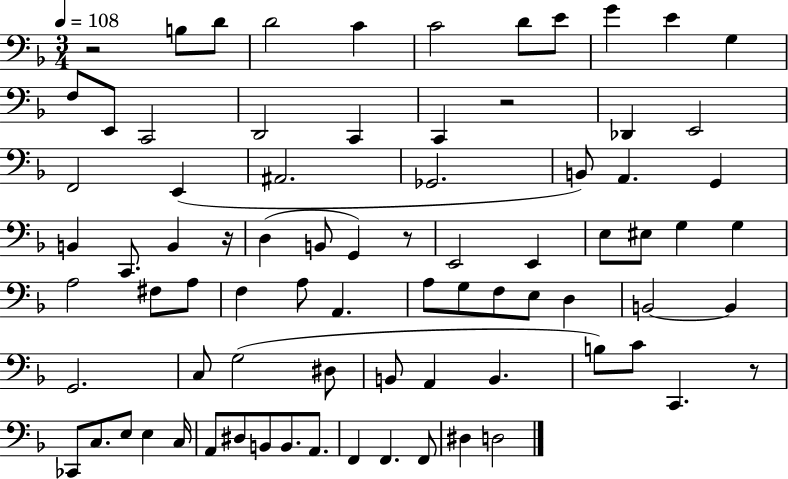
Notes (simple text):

R/h B3/e D4/e D4/h C4/q C4/h D4/e E4/e G4/q E4/q G3/q F3/e E2/e C2/h D2/h C2/q C2/q R/h Db2/q E2/h F2/h E2/q A#2/h. Gb2/h. B2/e A2/q. G2/q B2/q C2/e. B2/q R/s D3/q B2/e G2/q R/e E2/h E2/q E3/e E#3/e G3/q G3/q A3/h F#3/e A3/e F3/q A3/e A2/q. A3/e G3/e F3/e E3/e D3/q B2/h B2/q G2/h. C3/e G3/h D#3/e B2/e A2/q B2/q. B3/e C4/e C2/q. R/e Cb2/e C3/e. E3/e E3/q C3/s A2/e D#3/e B2/e B2/e. A2/e. F2/q F2/q. F2/e D#3/q D3/h